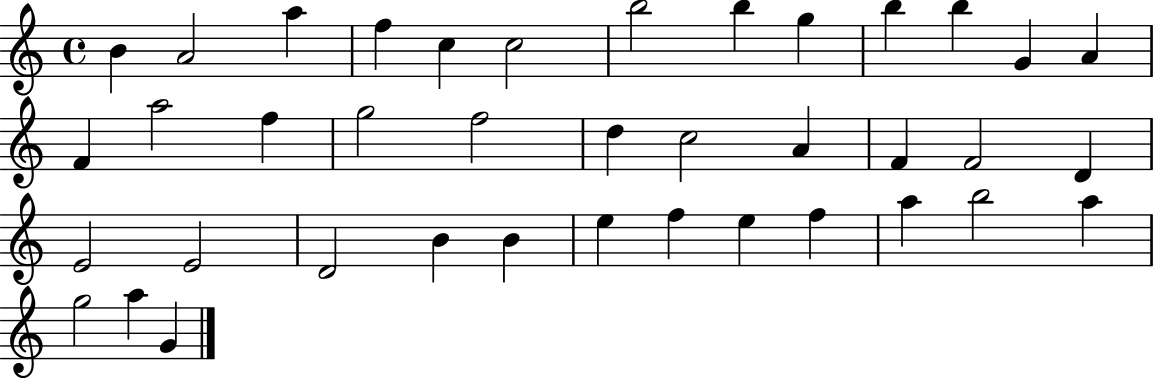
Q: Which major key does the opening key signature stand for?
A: C major